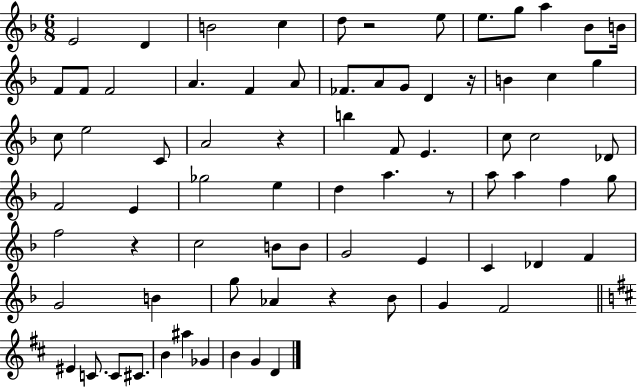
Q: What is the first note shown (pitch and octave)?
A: E4